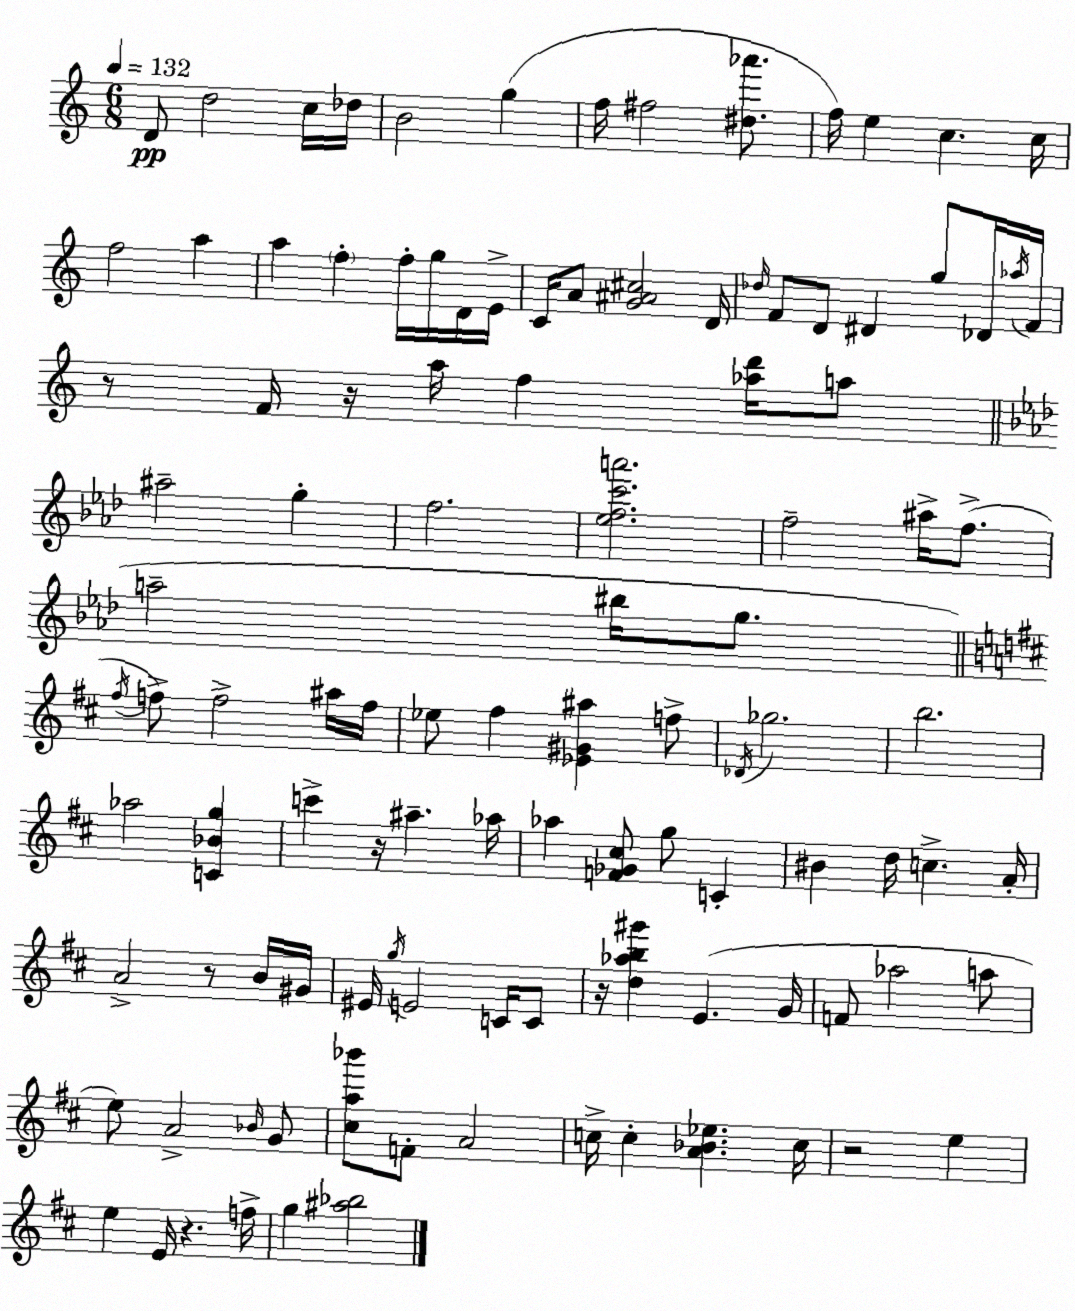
X:1
T:
M:6/8
L:1/8
Q:1/4=132
K:C
!pp!D d4 c/2 _d/2 | B4 (g2 | f/2 ^f4 [^d_a']3/2 | f/2) e2 c3 c/2 |
f4 a2 | a2 .f2 .f/2 g/2 D/2 !accent!E/2 | C/2 A [G^A^c]4 D/2 | {_d/2} F =D ^D2 g _D/2 {/_a/2} F/2 |
z F/2 z/2 a/2 f2 [_ad']/2 =a ||
K:Ab
!tenuto!^a4 .g2 | f6 | [efc'=a']6 | !tenuto!f4 !accent!^a/2 (!accent!f3/2 |
!tenuto!=a4 ^b/2 g3/2 ||
K:Bm
{/f/2} !accent!=f) !accent!=f4 ^a/2 =f/2 | _e f2 [_E^G^a]2 !accent!=f | {/_D/2} _g6 | b6 |
_a4 [=C_Bg]2 | !accent!=c'2 z/2 !tenuto!^a3 _a/2 | _a2 [=F_Gc] =g .=C2 | ^B2 d/2 !accent!=c3 .A/2 |
!accent!A4 z B/2 ^G/2 | ^E/2 {/g/2} =E4 =C/2 =C | z/2 [d_ab^g']2 (E3 =G/2 | =F _a4 =a |
e) !accent!A4 {_B/2} G | [ca_b'] .=F A4 | !accent!=c/2 .=c2 [A_B_e]3 =c/2 | z4 e2 |
e2 E/2 z3 !accent!=f/2 | g2 [^a_b]4 |]